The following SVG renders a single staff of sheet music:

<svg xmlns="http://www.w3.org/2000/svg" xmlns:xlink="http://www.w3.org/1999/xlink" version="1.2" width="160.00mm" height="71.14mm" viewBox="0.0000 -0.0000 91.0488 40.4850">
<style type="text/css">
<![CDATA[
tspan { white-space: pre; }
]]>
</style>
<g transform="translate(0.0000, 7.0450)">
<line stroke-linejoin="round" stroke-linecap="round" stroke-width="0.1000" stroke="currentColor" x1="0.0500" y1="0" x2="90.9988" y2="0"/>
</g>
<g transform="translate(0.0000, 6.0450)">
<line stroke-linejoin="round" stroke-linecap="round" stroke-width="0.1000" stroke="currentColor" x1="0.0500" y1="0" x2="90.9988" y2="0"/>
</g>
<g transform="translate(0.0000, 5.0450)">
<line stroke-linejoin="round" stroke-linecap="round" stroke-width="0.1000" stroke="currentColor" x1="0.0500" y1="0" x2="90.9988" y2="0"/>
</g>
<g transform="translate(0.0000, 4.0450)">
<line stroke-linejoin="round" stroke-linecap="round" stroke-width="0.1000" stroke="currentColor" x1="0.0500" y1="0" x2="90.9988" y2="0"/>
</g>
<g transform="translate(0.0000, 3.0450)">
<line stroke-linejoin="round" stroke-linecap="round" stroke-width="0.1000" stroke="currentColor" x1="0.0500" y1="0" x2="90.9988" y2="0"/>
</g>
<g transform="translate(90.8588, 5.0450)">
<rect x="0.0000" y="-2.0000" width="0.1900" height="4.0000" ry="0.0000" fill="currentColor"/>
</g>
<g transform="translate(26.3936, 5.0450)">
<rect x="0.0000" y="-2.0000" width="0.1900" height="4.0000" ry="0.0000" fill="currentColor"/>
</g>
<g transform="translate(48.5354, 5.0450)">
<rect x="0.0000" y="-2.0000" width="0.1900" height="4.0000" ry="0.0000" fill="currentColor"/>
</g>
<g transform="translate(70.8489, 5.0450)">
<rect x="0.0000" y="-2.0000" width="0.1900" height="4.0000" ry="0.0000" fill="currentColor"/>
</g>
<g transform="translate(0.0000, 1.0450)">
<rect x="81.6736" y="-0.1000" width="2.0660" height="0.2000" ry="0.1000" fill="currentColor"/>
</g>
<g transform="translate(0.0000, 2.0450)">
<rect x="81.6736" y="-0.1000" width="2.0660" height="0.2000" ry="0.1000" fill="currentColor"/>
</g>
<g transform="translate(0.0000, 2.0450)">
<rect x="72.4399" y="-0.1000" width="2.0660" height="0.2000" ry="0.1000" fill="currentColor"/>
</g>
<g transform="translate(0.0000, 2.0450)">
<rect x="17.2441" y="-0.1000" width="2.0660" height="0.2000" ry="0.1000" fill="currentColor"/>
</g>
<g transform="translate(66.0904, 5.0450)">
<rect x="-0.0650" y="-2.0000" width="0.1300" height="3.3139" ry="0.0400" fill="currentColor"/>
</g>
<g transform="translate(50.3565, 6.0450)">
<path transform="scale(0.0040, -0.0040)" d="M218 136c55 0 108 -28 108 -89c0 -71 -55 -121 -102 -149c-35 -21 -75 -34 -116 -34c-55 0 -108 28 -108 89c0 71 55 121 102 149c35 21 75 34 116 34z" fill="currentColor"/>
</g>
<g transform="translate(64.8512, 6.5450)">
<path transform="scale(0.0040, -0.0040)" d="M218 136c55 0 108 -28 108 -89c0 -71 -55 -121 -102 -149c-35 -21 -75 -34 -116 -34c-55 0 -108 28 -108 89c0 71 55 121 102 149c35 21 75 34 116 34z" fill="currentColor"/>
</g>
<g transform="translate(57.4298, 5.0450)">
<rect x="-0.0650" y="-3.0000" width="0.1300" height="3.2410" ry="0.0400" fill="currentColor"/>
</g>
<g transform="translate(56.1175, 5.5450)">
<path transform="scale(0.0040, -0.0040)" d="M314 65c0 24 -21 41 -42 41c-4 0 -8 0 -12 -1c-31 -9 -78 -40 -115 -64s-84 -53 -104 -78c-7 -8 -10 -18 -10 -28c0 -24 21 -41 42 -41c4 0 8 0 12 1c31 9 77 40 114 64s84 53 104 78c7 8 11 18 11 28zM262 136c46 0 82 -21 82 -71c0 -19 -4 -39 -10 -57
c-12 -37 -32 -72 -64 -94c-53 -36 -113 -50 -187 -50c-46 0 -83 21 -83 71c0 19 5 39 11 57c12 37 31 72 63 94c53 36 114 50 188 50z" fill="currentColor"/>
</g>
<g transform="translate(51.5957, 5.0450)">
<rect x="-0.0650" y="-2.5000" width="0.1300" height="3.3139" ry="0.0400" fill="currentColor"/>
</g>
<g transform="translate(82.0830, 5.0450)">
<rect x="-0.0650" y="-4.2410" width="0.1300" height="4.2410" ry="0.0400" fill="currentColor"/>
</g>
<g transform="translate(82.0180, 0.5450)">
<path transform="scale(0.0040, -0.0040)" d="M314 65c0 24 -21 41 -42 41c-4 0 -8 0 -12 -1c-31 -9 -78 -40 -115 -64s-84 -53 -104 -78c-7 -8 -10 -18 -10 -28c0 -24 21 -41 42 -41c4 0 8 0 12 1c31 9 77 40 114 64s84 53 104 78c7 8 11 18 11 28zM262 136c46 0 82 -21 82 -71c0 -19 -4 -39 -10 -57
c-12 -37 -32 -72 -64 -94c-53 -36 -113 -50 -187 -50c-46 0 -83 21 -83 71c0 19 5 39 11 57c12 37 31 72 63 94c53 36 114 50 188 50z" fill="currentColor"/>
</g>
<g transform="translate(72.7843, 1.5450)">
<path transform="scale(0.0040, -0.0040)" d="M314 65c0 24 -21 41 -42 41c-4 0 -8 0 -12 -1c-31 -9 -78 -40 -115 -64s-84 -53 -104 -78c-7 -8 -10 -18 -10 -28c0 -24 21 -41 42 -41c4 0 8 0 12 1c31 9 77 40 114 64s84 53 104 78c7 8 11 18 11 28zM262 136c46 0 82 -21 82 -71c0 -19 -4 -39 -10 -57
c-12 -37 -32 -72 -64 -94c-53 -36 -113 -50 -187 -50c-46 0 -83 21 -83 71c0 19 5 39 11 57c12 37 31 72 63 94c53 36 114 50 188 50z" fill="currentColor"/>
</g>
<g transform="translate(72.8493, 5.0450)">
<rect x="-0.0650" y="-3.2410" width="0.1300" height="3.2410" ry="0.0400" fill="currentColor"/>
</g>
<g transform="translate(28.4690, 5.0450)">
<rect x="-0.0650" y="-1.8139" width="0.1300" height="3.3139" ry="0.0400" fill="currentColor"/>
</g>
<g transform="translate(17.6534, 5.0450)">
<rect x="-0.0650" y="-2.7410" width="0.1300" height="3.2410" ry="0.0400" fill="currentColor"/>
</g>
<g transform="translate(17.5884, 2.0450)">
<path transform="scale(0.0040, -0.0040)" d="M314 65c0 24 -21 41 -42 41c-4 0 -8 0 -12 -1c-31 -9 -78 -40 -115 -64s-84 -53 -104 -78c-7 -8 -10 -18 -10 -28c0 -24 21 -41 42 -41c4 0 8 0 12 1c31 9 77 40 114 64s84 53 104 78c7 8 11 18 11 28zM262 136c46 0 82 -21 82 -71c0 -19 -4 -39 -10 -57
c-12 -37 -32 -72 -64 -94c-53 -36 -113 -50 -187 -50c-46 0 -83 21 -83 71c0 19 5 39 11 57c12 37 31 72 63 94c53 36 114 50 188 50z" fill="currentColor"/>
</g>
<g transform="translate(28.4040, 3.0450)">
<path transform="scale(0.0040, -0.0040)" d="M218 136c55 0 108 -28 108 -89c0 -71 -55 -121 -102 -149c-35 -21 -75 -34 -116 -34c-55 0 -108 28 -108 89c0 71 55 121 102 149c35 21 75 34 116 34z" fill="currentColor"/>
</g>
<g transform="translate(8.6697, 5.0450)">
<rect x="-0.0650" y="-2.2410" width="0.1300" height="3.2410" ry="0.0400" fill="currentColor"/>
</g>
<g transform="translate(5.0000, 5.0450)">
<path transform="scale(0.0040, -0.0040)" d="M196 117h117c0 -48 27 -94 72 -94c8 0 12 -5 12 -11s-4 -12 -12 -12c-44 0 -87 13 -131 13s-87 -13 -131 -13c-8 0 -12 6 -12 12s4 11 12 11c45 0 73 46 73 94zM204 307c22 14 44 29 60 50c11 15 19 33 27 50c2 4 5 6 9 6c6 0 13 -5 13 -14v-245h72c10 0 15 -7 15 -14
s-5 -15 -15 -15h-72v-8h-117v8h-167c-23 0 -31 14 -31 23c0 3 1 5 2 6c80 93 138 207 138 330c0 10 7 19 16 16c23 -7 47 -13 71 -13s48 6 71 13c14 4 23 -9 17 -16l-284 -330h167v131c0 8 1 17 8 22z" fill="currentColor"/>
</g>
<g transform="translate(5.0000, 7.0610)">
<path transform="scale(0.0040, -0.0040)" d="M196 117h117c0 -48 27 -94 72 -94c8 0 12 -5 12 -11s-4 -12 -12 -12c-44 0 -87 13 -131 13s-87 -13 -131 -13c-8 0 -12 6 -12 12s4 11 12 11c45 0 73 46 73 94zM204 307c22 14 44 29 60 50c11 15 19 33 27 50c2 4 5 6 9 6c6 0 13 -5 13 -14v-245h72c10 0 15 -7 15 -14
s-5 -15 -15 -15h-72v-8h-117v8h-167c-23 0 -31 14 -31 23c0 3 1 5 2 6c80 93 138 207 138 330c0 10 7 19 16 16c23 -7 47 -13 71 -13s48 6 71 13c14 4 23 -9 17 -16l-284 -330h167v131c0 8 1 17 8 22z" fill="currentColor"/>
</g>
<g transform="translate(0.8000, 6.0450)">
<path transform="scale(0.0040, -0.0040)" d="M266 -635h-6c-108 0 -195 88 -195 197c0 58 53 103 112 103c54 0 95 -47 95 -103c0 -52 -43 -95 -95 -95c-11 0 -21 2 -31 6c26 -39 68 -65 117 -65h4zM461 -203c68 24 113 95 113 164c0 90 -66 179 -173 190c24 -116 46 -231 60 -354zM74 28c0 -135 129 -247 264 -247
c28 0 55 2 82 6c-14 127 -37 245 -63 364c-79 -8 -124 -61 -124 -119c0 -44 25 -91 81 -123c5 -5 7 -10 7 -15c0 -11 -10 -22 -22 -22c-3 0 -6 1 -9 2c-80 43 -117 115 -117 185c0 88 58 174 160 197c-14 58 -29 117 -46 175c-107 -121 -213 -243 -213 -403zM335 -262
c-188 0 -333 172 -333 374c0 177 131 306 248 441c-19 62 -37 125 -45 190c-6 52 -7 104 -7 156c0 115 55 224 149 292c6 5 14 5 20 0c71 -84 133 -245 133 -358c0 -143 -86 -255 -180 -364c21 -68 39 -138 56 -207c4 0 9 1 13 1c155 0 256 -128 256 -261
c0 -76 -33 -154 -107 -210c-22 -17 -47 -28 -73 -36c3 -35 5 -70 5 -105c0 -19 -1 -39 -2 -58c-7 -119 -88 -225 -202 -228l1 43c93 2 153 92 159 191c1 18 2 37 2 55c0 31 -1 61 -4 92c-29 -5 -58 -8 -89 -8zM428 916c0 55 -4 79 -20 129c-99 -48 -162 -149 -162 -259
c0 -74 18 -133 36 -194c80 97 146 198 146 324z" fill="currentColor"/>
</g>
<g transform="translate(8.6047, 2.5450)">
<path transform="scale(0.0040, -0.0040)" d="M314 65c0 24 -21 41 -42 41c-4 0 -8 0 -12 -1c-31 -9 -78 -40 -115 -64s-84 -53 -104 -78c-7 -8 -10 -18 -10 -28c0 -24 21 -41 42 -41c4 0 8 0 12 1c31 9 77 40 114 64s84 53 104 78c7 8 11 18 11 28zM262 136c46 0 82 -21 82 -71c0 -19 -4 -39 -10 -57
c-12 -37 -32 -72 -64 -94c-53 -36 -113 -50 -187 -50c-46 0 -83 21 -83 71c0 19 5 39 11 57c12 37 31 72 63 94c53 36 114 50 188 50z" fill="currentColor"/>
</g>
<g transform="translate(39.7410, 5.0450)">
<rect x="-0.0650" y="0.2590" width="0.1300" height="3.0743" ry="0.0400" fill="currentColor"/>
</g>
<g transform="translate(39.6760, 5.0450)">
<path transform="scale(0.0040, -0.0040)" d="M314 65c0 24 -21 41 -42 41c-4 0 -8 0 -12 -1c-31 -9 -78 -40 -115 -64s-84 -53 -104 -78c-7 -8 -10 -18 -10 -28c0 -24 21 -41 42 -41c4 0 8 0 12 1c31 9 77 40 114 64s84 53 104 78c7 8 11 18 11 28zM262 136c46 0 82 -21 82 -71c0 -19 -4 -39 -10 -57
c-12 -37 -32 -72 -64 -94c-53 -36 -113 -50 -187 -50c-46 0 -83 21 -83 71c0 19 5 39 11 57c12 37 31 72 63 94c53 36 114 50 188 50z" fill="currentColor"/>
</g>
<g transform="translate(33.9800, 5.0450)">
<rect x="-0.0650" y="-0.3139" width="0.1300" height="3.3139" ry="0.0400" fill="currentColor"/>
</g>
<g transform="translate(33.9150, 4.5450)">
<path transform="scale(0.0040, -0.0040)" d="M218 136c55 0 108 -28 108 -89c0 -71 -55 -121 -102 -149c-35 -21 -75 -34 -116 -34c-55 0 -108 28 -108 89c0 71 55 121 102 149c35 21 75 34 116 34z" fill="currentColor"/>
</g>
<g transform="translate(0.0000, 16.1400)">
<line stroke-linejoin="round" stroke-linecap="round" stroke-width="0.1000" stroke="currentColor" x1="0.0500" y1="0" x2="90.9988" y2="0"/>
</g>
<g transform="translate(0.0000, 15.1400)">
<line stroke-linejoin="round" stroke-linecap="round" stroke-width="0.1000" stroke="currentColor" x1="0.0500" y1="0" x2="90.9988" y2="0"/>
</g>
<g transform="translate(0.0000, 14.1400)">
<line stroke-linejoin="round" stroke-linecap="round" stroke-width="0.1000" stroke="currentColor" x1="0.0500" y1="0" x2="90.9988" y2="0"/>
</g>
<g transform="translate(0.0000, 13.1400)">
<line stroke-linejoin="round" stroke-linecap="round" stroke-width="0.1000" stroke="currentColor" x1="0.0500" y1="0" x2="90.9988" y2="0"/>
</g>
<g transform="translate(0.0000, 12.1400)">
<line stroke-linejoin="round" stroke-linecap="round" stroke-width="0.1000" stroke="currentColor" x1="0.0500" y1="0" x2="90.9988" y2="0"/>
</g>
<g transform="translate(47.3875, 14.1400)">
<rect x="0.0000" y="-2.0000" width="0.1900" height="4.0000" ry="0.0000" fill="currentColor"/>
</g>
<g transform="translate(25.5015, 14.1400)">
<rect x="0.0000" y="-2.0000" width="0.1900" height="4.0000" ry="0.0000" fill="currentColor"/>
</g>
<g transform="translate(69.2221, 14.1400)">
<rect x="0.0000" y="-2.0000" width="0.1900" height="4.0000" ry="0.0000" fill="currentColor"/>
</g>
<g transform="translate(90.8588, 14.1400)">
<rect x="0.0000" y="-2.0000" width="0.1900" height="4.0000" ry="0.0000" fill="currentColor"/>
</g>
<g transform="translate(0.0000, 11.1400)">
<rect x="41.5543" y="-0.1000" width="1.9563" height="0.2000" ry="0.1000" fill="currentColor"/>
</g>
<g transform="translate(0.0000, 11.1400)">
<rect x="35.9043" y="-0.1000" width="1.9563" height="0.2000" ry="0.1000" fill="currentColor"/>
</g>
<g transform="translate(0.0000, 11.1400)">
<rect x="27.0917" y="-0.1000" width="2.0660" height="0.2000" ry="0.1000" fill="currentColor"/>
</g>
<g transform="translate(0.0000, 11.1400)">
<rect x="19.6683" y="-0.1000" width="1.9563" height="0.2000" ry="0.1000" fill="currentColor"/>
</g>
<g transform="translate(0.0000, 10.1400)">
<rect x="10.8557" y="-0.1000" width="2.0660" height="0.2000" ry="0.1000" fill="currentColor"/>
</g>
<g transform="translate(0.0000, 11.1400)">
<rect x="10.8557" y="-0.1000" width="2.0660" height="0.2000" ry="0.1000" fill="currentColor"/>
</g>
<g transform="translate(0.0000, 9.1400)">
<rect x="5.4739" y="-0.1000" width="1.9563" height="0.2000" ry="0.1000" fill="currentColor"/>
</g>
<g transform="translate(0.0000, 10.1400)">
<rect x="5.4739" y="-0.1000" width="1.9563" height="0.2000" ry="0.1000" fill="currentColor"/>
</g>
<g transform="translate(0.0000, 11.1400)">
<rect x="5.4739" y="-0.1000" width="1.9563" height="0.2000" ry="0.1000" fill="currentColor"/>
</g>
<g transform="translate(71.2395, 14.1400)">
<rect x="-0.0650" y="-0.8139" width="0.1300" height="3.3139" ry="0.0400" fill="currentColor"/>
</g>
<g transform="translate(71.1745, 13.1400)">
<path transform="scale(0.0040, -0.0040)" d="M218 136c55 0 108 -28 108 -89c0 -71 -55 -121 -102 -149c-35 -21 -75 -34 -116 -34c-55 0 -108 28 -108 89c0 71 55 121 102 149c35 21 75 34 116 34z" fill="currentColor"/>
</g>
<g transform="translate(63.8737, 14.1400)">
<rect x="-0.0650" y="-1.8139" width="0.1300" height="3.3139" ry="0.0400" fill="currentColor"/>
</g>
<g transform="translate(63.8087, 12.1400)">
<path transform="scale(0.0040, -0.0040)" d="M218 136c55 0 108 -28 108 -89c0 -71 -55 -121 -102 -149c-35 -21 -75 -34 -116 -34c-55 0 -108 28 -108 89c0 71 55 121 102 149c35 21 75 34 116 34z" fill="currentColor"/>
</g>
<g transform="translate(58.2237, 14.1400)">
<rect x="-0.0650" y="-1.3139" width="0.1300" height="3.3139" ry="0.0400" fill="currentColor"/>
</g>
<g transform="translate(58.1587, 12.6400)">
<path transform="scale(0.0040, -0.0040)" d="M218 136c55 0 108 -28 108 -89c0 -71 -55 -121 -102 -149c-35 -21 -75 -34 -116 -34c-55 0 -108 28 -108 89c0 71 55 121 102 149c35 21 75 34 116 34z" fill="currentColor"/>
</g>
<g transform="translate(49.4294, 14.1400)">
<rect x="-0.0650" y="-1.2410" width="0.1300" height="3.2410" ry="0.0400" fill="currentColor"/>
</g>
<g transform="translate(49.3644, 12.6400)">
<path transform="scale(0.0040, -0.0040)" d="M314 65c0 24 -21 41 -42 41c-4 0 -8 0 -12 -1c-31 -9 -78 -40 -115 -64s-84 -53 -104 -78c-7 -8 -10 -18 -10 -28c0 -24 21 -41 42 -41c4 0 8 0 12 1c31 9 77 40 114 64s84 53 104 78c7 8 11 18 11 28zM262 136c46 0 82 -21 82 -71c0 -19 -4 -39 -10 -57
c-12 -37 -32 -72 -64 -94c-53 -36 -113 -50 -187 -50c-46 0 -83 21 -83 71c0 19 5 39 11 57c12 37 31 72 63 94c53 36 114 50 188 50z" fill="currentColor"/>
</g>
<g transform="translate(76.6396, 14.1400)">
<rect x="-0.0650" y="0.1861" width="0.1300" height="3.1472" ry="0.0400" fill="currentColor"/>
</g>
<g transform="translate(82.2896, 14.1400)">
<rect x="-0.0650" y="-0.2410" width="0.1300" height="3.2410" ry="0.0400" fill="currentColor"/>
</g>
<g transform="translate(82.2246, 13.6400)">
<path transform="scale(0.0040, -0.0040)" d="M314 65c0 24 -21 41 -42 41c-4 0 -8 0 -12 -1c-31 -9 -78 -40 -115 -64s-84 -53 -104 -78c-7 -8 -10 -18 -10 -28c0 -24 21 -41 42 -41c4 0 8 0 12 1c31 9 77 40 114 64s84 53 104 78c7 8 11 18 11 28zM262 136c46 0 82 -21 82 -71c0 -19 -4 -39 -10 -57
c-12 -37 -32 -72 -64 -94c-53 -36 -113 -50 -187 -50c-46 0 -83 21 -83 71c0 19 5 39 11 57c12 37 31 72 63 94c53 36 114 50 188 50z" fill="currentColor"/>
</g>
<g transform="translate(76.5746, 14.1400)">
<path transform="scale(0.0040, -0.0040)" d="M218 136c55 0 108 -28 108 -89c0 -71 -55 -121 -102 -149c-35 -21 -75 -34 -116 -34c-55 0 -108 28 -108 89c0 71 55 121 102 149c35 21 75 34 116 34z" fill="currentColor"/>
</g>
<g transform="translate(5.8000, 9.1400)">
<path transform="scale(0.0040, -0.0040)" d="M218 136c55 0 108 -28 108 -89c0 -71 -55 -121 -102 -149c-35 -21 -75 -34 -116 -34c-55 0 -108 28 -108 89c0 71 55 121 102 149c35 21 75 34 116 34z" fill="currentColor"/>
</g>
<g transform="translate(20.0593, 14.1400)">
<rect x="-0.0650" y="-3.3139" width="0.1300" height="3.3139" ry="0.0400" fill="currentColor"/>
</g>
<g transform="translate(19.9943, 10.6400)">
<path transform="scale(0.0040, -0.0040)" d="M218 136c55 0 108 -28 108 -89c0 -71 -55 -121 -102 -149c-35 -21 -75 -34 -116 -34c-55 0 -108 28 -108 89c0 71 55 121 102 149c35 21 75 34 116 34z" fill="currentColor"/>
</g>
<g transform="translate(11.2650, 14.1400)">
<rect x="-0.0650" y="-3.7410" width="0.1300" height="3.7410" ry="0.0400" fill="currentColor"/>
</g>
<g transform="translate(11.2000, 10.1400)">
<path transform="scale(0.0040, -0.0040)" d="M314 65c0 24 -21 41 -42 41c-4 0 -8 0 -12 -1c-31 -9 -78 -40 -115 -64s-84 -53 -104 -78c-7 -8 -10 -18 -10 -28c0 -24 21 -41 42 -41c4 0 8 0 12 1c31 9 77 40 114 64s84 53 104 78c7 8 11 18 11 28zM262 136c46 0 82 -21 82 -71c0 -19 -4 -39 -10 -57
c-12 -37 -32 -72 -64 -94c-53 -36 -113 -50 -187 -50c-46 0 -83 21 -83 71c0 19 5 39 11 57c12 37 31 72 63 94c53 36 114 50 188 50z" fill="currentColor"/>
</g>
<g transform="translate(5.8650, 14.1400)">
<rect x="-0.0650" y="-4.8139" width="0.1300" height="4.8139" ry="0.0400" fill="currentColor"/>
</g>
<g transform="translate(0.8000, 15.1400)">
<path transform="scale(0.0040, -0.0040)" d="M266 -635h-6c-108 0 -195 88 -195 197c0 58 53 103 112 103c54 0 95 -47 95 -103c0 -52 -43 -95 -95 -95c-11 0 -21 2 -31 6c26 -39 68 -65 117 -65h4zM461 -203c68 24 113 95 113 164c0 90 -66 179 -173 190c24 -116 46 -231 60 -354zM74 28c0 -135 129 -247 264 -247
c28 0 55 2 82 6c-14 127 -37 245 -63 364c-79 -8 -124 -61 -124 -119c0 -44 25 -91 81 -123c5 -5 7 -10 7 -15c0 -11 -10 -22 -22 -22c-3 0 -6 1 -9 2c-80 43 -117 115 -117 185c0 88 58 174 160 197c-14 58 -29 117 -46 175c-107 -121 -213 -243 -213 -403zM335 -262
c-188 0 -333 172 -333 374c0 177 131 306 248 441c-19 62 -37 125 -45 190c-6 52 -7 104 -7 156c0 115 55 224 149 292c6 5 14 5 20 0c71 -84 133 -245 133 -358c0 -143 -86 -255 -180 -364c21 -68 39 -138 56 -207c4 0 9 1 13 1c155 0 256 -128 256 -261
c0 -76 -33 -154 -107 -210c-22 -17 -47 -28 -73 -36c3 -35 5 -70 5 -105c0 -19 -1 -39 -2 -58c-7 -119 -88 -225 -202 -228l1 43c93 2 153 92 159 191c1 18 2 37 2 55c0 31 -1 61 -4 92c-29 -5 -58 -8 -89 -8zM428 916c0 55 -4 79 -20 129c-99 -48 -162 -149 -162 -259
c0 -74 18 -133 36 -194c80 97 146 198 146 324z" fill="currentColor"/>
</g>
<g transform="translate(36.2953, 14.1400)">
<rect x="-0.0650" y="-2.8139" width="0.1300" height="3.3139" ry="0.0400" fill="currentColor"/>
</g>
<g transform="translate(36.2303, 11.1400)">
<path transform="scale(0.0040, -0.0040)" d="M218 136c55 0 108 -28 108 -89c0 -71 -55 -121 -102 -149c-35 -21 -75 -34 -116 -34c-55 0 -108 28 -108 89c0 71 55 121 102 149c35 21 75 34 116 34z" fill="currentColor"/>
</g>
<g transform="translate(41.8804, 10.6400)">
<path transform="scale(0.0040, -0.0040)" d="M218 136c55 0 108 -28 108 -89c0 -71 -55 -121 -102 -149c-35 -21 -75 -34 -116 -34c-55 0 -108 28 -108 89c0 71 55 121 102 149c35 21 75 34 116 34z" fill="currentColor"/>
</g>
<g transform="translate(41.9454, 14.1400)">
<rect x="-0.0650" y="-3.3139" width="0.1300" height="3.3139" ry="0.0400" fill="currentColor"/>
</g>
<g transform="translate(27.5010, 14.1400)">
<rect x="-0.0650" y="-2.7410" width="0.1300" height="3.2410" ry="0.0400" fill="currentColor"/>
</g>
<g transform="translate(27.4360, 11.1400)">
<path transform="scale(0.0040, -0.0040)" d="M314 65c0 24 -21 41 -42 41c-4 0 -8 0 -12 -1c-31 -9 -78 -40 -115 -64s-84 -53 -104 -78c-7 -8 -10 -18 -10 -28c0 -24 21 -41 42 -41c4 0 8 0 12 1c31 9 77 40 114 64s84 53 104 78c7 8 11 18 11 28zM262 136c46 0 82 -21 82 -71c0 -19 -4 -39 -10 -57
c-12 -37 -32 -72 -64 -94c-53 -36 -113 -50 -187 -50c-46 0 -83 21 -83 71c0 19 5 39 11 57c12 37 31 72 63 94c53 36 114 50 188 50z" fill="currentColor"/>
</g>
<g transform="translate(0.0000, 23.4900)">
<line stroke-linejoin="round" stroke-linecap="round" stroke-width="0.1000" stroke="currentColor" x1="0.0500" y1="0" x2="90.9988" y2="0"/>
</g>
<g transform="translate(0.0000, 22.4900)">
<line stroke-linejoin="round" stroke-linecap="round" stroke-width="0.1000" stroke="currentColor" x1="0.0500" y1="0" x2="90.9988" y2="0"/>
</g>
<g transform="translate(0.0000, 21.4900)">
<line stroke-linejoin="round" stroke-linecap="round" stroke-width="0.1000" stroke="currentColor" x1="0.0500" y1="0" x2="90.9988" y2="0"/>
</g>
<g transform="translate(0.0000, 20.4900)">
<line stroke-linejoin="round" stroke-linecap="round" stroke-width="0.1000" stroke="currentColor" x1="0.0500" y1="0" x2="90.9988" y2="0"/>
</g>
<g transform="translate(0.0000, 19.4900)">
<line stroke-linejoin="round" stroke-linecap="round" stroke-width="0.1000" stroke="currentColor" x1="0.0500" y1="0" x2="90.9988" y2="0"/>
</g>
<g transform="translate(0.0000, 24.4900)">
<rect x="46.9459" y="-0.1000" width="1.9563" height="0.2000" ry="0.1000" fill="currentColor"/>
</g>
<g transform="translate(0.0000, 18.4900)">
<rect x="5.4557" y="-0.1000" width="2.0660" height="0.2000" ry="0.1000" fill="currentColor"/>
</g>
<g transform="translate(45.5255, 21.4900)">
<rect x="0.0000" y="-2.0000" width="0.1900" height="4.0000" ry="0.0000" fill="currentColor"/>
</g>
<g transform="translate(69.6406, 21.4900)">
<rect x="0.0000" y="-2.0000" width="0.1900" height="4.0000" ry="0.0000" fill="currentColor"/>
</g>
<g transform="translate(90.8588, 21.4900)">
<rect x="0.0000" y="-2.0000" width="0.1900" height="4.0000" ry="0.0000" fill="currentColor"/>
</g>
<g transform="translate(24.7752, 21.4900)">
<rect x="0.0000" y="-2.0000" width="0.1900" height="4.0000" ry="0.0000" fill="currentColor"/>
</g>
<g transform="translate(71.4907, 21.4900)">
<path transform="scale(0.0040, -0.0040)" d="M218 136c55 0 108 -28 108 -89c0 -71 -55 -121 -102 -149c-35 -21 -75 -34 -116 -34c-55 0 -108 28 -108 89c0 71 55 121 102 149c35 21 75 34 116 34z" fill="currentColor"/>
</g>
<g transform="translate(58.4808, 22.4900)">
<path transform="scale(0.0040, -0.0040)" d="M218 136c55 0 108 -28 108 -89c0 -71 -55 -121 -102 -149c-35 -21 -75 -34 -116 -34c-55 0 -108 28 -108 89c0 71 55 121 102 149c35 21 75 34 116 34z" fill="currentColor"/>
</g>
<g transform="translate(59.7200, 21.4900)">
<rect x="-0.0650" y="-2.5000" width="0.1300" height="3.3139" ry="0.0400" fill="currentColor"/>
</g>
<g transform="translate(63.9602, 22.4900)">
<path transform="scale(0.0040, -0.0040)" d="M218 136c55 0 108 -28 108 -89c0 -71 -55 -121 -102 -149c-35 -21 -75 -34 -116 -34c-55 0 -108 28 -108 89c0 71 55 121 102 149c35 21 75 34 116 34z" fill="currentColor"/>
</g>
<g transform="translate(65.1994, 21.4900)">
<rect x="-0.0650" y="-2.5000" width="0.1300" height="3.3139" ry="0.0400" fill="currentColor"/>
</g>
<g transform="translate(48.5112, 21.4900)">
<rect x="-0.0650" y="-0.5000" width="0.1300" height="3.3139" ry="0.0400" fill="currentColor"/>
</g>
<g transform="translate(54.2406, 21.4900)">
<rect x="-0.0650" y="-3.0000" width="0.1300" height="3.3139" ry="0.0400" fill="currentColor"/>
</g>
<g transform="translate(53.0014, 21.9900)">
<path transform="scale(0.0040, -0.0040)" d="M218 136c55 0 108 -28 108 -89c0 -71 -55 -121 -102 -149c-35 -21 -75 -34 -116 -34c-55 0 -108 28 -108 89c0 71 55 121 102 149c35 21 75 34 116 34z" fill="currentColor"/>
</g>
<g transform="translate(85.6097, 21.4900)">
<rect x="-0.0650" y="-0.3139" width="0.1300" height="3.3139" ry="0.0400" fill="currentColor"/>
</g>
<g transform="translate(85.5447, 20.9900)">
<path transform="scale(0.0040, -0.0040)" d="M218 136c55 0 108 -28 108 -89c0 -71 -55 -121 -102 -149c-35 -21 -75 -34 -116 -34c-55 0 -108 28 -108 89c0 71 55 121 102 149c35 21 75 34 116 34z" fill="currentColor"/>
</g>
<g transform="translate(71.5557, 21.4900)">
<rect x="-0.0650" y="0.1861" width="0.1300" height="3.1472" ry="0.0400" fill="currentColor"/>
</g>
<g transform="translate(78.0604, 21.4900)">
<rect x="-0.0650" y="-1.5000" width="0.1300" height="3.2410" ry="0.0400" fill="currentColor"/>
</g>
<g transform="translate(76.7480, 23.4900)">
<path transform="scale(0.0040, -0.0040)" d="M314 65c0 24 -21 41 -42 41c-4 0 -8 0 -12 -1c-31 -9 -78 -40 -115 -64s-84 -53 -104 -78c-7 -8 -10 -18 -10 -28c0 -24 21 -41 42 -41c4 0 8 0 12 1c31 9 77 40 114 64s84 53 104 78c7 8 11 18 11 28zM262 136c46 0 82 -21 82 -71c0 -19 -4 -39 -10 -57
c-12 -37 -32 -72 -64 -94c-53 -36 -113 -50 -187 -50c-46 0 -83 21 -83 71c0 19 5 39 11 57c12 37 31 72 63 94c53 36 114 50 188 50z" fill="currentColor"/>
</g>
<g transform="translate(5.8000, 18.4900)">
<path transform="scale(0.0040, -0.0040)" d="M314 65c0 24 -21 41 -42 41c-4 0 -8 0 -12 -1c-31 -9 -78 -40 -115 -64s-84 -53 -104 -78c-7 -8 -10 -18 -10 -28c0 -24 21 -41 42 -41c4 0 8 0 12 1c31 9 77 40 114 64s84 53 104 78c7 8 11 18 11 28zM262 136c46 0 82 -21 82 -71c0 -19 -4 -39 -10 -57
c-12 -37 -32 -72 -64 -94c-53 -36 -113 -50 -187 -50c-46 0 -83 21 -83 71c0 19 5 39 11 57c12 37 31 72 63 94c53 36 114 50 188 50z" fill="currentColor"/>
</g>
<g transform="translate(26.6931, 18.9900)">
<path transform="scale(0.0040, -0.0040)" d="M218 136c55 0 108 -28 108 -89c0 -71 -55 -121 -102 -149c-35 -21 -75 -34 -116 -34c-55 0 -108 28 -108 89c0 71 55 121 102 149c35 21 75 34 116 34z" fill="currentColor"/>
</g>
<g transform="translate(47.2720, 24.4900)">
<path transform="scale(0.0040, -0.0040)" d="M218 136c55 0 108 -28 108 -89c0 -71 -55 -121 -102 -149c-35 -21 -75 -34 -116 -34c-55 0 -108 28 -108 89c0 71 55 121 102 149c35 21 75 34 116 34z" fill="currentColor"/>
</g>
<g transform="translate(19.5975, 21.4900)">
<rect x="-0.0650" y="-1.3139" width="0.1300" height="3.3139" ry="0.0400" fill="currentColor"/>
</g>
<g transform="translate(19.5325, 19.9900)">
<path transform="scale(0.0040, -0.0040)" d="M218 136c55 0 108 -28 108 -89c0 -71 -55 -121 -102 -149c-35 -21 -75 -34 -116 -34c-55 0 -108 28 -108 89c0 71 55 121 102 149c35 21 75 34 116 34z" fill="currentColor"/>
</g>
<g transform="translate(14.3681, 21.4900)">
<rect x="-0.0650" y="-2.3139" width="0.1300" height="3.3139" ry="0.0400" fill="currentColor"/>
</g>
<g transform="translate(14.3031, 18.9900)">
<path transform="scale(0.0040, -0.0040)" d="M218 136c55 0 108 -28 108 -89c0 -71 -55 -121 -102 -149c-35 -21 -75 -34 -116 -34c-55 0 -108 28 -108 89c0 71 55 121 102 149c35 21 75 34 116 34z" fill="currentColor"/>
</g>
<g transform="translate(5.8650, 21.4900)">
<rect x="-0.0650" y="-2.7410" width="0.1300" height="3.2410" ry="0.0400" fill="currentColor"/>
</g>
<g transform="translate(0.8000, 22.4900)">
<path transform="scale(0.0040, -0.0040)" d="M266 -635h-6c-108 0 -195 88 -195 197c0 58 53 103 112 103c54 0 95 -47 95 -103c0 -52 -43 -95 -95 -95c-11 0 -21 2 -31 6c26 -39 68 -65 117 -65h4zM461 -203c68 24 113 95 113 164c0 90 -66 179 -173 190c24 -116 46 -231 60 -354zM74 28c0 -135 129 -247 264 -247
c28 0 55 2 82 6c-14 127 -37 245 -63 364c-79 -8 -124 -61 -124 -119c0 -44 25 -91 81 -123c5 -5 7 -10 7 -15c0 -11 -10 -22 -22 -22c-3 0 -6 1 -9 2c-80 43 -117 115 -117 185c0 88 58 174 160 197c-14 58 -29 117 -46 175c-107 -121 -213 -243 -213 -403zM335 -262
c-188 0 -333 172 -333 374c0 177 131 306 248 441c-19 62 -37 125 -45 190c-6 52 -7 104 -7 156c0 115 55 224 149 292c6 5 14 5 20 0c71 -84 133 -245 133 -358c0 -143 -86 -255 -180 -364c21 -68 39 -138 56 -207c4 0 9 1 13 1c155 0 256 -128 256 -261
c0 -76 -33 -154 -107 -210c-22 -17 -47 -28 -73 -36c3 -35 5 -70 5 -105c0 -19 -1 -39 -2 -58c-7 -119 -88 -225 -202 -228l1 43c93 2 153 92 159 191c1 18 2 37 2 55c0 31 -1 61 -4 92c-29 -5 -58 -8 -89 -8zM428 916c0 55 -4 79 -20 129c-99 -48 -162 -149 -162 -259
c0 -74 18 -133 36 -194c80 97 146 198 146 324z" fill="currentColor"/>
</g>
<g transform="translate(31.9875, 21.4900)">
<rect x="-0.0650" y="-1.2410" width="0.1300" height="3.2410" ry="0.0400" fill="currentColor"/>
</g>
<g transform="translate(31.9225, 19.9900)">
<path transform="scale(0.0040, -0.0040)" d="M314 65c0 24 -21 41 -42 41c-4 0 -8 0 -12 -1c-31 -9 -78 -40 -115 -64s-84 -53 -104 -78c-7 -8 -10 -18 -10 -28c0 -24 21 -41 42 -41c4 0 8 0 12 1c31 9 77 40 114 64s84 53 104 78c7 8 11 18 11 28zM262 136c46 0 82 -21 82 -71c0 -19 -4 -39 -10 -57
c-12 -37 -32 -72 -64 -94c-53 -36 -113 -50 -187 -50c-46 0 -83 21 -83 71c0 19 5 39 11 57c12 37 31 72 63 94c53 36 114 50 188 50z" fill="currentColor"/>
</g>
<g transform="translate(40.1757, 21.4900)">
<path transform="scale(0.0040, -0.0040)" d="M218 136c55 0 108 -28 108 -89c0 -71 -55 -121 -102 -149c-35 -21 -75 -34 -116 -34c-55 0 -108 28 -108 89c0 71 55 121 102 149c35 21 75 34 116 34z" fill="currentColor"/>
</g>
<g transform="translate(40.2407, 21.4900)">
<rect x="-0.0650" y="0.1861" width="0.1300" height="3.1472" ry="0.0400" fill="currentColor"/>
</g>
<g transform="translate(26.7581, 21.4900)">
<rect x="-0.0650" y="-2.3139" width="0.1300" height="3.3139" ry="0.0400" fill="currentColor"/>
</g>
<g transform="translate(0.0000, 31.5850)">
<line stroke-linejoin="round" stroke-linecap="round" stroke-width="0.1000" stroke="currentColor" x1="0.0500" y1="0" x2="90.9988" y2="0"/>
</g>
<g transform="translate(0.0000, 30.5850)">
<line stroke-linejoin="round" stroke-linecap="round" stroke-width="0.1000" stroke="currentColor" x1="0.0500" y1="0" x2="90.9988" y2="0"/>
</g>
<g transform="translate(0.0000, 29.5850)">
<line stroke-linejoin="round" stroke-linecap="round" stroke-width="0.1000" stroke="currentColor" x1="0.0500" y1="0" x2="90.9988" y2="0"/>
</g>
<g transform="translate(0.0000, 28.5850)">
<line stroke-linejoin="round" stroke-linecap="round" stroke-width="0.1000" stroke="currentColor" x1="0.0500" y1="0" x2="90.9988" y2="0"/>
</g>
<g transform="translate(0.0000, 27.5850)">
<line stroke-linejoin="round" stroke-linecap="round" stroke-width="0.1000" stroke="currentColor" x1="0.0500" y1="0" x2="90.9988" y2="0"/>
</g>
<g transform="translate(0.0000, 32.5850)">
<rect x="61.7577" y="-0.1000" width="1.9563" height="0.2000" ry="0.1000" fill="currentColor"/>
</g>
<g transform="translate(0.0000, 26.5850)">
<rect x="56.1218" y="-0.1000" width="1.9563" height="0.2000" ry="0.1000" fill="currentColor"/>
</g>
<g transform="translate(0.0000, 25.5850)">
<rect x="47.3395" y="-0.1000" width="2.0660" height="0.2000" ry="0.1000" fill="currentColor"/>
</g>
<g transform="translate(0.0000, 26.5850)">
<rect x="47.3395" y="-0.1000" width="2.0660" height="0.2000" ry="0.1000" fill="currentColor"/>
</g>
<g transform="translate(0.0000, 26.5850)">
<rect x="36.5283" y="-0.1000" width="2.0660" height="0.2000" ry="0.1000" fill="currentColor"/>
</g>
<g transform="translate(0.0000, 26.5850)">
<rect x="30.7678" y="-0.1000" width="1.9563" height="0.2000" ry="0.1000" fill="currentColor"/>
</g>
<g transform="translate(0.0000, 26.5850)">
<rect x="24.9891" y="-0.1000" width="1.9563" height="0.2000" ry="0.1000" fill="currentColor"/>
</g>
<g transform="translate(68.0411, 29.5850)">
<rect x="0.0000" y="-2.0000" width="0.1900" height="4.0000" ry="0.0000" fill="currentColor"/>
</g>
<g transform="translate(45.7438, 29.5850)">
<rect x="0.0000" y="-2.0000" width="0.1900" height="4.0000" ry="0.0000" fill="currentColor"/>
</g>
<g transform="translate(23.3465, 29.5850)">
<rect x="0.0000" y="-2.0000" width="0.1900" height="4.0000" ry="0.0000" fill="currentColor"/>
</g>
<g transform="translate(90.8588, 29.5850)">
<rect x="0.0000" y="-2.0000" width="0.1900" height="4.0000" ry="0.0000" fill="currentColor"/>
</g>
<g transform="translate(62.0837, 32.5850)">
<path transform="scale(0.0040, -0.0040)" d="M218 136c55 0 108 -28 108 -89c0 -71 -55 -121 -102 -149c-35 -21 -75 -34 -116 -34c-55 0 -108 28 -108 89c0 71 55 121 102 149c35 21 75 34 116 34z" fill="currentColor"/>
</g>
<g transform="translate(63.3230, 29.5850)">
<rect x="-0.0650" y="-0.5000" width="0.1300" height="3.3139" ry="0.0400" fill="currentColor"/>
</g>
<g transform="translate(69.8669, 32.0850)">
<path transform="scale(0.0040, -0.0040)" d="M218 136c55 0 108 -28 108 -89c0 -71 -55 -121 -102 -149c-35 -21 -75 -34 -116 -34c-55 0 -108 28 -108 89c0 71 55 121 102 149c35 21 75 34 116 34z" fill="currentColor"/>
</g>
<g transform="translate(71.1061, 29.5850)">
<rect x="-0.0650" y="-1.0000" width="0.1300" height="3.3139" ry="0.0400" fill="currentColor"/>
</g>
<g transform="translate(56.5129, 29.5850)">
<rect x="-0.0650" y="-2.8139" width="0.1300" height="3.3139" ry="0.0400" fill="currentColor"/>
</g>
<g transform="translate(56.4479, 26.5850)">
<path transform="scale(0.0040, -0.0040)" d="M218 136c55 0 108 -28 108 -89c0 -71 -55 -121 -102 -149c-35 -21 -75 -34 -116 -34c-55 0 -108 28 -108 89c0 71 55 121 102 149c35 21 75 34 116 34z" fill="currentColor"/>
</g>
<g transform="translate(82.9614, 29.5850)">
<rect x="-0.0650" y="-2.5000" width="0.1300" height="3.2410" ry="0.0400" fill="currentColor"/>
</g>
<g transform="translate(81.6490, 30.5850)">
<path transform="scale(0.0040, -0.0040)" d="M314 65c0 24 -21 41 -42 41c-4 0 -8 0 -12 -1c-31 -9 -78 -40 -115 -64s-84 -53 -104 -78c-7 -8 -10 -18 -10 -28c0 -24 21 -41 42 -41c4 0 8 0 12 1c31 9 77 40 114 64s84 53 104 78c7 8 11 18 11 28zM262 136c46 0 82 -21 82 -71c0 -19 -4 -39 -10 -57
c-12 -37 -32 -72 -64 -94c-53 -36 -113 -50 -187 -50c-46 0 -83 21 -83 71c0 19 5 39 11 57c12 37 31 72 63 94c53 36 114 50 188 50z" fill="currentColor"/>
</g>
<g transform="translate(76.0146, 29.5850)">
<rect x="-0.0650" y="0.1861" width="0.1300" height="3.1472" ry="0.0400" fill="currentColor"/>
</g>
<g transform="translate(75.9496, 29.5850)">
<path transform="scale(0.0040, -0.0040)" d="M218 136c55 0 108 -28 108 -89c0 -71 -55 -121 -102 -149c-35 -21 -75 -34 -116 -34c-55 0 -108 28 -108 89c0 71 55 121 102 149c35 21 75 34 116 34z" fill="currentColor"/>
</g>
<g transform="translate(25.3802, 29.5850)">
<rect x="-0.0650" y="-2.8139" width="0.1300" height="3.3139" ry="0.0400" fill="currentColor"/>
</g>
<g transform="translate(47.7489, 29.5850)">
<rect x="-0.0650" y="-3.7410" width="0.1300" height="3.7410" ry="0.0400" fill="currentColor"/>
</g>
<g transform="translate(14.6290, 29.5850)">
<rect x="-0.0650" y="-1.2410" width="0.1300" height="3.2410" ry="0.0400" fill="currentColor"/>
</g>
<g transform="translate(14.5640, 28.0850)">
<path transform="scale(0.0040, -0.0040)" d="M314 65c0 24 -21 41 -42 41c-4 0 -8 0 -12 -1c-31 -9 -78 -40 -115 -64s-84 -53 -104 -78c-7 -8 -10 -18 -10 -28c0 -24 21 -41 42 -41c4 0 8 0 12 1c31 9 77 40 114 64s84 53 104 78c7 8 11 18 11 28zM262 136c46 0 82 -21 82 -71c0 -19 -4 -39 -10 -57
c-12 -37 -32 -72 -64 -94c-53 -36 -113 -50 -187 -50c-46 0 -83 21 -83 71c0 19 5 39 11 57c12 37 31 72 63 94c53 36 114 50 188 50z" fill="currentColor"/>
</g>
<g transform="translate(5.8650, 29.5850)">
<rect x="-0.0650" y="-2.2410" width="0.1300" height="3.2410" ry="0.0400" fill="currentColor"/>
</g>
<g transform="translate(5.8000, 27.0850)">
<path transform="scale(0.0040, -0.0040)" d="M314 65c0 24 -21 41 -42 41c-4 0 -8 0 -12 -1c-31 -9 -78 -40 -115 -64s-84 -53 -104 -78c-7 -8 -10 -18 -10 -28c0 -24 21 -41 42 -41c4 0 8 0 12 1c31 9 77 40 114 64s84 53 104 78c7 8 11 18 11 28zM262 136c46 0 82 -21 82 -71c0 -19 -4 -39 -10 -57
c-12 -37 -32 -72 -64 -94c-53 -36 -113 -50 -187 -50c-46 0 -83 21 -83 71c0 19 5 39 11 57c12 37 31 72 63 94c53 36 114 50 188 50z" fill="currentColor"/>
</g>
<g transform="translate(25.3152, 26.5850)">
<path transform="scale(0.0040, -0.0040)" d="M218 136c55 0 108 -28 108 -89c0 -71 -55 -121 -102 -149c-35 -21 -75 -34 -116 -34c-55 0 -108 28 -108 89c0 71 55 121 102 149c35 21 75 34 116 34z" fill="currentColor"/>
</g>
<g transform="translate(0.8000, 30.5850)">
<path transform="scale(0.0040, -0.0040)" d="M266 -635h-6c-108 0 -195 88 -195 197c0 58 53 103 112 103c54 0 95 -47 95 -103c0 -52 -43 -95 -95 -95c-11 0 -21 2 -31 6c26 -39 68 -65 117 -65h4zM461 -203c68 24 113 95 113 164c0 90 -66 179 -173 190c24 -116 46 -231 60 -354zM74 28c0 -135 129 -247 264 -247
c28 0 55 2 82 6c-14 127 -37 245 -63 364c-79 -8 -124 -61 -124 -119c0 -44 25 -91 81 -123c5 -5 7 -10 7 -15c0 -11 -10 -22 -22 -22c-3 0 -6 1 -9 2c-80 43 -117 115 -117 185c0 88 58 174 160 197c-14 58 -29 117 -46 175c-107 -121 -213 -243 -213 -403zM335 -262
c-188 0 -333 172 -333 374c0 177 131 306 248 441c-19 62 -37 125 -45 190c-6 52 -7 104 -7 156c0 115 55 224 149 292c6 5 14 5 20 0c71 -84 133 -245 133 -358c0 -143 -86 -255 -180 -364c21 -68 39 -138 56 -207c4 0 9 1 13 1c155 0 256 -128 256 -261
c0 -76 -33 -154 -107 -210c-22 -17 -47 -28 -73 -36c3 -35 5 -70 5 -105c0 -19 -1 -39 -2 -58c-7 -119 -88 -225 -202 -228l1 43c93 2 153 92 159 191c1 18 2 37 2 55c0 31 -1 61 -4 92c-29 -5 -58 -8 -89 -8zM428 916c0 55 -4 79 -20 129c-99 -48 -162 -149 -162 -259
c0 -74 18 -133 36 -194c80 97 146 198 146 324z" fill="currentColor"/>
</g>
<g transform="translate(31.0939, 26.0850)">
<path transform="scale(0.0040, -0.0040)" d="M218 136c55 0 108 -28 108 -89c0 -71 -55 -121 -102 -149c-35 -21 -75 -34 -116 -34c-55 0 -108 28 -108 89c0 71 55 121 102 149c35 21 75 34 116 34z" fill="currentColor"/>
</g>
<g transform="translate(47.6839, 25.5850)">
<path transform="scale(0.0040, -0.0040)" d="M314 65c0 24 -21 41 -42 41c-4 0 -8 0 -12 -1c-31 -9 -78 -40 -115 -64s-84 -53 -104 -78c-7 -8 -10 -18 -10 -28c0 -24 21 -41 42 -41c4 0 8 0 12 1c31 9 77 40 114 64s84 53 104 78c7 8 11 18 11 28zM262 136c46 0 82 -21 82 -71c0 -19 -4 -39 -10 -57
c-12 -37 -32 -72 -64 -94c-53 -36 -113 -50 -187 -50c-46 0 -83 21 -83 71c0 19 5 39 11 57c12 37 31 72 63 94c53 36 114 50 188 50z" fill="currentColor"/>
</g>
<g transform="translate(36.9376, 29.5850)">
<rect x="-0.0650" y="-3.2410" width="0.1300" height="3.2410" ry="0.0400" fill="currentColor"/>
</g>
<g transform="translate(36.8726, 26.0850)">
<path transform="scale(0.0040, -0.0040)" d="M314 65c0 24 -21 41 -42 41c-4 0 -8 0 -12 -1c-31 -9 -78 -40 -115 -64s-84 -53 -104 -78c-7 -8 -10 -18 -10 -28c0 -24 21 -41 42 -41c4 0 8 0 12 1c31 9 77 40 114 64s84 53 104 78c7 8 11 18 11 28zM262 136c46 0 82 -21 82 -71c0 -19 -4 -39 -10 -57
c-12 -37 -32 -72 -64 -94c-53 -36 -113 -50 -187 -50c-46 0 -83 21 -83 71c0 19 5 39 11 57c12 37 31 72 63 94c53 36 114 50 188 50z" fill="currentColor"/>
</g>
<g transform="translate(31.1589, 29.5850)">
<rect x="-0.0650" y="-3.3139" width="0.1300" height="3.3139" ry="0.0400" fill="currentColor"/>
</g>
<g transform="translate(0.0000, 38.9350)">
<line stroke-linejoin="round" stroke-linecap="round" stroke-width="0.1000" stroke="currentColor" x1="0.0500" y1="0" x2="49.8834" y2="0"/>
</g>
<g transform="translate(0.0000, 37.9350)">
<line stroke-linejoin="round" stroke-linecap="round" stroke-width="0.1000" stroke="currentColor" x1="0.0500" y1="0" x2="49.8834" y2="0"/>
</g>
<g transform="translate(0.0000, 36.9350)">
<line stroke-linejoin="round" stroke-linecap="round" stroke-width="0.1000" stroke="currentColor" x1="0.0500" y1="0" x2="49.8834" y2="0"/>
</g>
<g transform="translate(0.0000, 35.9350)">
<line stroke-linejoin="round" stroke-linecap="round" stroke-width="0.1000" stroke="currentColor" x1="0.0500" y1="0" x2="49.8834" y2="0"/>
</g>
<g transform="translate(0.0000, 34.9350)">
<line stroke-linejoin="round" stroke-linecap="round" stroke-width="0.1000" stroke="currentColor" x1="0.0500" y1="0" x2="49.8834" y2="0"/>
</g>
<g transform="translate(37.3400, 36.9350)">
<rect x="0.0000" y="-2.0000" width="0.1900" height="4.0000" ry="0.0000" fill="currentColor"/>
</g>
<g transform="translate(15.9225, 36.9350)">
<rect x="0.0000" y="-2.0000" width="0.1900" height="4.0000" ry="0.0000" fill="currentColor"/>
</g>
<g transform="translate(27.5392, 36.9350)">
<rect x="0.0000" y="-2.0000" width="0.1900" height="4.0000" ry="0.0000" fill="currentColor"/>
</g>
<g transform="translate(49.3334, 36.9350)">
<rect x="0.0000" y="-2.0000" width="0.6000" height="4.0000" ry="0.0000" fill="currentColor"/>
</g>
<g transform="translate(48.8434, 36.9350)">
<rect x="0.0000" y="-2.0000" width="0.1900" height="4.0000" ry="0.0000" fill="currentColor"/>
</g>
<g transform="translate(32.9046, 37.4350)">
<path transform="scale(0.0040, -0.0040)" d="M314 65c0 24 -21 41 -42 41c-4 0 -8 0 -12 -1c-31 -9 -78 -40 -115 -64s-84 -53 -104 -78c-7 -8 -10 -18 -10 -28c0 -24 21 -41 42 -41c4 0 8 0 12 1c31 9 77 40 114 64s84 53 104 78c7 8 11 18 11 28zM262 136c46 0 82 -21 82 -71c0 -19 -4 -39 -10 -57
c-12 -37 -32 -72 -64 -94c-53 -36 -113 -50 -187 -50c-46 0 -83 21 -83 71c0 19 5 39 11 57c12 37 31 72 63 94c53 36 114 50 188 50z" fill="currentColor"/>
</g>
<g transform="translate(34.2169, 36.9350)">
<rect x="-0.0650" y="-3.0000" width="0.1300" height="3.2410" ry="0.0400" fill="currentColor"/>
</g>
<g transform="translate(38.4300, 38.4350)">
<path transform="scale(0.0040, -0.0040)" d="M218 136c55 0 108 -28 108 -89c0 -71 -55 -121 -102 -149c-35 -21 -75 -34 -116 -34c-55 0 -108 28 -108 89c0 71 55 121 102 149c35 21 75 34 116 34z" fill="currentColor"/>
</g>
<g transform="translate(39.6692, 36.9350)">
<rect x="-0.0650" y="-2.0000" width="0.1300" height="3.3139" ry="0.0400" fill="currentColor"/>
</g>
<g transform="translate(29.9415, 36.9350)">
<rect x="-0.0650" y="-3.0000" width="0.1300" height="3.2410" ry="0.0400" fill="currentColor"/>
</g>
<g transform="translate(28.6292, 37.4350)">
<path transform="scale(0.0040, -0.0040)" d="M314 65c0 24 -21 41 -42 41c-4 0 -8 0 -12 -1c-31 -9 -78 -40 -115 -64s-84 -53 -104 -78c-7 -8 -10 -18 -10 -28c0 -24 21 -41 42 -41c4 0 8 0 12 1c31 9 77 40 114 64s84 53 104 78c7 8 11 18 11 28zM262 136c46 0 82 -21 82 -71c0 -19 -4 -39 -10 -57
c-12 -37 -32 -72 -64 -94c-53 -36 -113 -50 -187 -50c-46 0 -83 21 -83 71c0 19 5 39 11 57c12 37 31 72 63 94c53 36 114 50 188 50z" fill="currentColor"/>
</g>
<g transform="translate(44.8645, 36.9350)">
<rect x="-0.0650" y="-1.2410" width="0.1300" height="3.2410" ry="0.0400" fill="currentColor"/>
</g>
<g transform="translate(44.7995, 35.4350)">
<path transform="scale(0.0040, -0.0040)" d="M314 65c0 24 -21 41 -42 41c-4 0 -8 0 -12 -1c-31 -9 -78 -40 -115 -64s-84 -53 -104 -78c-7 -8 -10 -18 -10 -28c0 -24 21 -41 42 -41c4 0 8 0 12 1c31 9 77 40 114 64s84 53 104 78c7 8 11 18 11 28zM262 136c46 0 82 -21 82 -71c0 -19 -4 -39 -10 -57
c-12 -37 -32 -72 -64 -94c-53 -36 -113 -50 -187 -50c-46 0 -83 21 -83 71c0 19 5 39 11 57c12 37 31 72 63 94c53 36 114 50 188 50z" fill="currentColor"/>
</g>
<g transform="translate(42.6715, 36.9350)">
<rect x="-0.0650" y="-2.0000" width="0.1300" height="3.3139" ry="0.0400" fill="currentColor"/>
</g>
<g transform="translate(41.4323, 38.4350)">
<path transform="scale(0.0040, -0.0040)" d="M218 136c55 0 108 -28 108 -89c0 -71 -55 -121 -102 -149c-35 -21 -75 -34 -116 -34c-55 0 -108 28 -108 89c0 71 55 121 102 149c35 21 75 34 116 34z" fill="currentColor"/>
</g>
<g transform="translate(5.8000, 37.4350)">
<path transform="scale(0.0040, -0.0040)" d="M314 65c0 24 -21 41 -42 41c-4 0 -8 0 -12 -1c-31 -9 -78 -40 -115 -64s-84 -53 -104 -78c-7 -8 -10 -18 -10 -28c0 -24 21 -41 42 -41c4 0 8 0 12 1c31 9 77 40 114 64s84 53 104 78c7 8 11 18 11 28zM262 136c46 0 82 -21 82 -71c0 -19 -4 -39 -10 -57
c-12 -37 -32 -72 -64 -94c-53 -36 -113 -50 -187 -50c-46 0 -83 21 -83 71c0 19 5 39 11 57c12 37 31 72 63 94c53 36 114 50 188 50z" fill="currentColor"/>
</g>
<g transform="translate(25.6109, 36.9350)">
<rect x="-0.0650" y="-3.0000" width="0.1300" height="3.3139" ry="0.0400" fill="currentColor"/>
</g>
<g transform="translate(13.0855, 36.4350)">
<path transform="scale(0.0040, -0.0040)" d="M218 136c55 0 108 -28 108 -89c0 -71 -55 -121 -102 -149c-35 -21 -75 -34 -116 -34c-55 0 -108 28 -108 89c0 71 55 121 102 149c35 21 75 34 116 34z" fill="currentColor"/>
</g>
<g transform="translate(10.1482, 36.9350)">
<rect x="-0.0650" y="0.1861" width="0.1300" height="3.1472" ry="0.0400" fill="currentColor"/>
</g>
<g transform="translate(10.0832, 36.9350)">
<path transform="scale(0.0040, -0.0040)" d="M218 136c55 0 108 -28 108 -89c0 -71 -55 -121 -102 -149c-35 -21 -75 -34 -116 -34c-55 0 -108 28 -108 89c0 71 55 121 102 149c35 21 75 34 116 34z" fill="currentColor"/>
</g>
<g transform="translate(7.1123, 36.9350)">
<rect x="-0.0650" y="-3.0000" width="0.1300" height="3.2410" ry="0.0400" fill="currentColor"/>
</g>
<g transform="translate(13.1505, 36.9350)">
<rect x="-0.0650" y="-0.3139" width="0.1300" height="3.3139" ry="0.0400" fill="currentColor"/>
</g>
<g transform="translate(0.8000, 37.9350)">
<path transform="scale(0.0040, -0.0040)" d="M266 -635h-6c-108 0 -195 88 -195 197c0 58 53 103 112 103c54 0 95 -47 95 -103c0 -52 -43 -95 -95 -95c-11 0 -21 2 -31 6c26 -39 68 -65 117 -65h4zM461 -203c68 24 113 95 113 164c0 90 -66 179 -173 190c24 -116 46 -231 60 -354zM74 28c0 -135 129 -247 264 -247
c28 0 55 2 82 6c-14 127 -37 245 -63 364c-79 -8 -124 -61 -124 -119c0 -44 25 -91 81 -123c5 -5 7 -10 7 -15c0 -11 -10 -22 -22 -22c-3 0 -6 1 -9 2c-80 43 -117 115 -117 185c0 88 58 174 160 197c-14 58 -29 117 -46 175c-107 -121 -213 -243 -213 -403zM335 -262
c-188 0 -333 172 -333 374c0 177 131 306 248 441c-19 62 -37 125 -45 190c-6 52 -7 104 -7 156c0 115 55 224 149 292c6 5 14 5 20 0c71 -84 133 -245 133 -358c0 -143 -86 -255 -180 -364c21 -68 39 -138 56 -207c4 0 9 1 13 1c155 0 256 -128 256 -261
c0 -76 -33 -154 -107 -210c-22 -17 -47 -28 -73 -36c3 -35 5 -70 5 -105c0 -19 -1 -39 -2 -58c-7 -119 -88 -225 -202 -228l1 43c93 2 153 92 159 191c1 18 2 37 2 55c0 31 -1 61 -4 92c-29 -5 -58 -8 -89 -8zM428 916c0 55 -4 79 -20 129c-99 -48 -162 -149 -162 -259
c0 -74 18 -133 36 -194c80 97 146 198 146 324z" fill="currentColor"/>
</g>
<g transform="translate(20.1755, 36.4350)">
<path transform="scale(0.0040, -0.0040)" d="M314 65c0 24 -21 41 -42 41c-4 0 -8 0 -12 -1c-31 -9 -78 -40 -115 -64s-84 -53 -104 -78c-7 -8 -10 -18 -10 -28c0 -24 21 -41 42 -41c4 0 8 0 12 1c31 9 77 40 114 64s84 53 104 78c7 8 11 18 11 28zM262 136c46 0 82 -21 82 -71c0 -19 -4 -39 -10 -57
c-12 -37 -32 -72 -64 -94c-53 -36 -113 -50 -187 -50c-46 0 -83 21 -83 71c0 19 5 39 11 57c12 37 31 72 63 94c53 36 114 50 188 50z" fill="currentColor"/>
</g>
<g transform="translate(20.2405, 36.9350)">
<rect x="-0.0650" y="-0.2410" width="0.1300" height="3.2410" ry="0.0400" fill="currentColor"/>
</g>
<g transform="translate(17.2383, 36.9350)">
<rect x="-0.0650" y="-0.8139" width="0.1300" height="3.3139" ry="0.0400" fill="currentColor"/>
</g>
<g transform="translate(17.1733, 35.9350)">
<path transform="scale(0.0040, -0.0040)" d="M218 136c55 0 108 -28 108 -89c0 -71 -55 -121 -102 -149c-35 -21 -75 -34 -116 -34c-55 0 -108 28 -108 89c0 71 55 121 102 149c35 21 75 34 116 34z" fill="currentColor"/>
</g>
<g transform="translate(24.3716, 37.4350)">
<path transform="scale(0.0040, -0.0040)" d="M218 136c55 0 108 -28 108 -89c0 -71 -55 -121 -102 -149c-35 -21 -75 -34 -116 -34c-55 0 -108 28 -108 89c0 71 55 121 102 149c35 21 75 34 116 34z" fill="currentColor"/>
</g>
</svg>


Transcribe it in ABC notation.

X:1
T:
M:4/4
L:1/8
K:C
g4 a4 | f2 c2 B4 | G2 A4 F2 | b4 d'4 |
e'2 c'4 b2 | a4 a2 b2 | e4 e2 f2 | d2 B2 c4 |
a4 g2 e2 | g2 e4 B2 | C2 A2 G2 G2 | B2 E4 c2 |
g4 e4 | a2 b2 b4 | c'4 a2 C2 | D2 B2 G4 |
A4 B2 c2 | d2 c4 A2 | A4 A4 | F2 F2 e4 |]